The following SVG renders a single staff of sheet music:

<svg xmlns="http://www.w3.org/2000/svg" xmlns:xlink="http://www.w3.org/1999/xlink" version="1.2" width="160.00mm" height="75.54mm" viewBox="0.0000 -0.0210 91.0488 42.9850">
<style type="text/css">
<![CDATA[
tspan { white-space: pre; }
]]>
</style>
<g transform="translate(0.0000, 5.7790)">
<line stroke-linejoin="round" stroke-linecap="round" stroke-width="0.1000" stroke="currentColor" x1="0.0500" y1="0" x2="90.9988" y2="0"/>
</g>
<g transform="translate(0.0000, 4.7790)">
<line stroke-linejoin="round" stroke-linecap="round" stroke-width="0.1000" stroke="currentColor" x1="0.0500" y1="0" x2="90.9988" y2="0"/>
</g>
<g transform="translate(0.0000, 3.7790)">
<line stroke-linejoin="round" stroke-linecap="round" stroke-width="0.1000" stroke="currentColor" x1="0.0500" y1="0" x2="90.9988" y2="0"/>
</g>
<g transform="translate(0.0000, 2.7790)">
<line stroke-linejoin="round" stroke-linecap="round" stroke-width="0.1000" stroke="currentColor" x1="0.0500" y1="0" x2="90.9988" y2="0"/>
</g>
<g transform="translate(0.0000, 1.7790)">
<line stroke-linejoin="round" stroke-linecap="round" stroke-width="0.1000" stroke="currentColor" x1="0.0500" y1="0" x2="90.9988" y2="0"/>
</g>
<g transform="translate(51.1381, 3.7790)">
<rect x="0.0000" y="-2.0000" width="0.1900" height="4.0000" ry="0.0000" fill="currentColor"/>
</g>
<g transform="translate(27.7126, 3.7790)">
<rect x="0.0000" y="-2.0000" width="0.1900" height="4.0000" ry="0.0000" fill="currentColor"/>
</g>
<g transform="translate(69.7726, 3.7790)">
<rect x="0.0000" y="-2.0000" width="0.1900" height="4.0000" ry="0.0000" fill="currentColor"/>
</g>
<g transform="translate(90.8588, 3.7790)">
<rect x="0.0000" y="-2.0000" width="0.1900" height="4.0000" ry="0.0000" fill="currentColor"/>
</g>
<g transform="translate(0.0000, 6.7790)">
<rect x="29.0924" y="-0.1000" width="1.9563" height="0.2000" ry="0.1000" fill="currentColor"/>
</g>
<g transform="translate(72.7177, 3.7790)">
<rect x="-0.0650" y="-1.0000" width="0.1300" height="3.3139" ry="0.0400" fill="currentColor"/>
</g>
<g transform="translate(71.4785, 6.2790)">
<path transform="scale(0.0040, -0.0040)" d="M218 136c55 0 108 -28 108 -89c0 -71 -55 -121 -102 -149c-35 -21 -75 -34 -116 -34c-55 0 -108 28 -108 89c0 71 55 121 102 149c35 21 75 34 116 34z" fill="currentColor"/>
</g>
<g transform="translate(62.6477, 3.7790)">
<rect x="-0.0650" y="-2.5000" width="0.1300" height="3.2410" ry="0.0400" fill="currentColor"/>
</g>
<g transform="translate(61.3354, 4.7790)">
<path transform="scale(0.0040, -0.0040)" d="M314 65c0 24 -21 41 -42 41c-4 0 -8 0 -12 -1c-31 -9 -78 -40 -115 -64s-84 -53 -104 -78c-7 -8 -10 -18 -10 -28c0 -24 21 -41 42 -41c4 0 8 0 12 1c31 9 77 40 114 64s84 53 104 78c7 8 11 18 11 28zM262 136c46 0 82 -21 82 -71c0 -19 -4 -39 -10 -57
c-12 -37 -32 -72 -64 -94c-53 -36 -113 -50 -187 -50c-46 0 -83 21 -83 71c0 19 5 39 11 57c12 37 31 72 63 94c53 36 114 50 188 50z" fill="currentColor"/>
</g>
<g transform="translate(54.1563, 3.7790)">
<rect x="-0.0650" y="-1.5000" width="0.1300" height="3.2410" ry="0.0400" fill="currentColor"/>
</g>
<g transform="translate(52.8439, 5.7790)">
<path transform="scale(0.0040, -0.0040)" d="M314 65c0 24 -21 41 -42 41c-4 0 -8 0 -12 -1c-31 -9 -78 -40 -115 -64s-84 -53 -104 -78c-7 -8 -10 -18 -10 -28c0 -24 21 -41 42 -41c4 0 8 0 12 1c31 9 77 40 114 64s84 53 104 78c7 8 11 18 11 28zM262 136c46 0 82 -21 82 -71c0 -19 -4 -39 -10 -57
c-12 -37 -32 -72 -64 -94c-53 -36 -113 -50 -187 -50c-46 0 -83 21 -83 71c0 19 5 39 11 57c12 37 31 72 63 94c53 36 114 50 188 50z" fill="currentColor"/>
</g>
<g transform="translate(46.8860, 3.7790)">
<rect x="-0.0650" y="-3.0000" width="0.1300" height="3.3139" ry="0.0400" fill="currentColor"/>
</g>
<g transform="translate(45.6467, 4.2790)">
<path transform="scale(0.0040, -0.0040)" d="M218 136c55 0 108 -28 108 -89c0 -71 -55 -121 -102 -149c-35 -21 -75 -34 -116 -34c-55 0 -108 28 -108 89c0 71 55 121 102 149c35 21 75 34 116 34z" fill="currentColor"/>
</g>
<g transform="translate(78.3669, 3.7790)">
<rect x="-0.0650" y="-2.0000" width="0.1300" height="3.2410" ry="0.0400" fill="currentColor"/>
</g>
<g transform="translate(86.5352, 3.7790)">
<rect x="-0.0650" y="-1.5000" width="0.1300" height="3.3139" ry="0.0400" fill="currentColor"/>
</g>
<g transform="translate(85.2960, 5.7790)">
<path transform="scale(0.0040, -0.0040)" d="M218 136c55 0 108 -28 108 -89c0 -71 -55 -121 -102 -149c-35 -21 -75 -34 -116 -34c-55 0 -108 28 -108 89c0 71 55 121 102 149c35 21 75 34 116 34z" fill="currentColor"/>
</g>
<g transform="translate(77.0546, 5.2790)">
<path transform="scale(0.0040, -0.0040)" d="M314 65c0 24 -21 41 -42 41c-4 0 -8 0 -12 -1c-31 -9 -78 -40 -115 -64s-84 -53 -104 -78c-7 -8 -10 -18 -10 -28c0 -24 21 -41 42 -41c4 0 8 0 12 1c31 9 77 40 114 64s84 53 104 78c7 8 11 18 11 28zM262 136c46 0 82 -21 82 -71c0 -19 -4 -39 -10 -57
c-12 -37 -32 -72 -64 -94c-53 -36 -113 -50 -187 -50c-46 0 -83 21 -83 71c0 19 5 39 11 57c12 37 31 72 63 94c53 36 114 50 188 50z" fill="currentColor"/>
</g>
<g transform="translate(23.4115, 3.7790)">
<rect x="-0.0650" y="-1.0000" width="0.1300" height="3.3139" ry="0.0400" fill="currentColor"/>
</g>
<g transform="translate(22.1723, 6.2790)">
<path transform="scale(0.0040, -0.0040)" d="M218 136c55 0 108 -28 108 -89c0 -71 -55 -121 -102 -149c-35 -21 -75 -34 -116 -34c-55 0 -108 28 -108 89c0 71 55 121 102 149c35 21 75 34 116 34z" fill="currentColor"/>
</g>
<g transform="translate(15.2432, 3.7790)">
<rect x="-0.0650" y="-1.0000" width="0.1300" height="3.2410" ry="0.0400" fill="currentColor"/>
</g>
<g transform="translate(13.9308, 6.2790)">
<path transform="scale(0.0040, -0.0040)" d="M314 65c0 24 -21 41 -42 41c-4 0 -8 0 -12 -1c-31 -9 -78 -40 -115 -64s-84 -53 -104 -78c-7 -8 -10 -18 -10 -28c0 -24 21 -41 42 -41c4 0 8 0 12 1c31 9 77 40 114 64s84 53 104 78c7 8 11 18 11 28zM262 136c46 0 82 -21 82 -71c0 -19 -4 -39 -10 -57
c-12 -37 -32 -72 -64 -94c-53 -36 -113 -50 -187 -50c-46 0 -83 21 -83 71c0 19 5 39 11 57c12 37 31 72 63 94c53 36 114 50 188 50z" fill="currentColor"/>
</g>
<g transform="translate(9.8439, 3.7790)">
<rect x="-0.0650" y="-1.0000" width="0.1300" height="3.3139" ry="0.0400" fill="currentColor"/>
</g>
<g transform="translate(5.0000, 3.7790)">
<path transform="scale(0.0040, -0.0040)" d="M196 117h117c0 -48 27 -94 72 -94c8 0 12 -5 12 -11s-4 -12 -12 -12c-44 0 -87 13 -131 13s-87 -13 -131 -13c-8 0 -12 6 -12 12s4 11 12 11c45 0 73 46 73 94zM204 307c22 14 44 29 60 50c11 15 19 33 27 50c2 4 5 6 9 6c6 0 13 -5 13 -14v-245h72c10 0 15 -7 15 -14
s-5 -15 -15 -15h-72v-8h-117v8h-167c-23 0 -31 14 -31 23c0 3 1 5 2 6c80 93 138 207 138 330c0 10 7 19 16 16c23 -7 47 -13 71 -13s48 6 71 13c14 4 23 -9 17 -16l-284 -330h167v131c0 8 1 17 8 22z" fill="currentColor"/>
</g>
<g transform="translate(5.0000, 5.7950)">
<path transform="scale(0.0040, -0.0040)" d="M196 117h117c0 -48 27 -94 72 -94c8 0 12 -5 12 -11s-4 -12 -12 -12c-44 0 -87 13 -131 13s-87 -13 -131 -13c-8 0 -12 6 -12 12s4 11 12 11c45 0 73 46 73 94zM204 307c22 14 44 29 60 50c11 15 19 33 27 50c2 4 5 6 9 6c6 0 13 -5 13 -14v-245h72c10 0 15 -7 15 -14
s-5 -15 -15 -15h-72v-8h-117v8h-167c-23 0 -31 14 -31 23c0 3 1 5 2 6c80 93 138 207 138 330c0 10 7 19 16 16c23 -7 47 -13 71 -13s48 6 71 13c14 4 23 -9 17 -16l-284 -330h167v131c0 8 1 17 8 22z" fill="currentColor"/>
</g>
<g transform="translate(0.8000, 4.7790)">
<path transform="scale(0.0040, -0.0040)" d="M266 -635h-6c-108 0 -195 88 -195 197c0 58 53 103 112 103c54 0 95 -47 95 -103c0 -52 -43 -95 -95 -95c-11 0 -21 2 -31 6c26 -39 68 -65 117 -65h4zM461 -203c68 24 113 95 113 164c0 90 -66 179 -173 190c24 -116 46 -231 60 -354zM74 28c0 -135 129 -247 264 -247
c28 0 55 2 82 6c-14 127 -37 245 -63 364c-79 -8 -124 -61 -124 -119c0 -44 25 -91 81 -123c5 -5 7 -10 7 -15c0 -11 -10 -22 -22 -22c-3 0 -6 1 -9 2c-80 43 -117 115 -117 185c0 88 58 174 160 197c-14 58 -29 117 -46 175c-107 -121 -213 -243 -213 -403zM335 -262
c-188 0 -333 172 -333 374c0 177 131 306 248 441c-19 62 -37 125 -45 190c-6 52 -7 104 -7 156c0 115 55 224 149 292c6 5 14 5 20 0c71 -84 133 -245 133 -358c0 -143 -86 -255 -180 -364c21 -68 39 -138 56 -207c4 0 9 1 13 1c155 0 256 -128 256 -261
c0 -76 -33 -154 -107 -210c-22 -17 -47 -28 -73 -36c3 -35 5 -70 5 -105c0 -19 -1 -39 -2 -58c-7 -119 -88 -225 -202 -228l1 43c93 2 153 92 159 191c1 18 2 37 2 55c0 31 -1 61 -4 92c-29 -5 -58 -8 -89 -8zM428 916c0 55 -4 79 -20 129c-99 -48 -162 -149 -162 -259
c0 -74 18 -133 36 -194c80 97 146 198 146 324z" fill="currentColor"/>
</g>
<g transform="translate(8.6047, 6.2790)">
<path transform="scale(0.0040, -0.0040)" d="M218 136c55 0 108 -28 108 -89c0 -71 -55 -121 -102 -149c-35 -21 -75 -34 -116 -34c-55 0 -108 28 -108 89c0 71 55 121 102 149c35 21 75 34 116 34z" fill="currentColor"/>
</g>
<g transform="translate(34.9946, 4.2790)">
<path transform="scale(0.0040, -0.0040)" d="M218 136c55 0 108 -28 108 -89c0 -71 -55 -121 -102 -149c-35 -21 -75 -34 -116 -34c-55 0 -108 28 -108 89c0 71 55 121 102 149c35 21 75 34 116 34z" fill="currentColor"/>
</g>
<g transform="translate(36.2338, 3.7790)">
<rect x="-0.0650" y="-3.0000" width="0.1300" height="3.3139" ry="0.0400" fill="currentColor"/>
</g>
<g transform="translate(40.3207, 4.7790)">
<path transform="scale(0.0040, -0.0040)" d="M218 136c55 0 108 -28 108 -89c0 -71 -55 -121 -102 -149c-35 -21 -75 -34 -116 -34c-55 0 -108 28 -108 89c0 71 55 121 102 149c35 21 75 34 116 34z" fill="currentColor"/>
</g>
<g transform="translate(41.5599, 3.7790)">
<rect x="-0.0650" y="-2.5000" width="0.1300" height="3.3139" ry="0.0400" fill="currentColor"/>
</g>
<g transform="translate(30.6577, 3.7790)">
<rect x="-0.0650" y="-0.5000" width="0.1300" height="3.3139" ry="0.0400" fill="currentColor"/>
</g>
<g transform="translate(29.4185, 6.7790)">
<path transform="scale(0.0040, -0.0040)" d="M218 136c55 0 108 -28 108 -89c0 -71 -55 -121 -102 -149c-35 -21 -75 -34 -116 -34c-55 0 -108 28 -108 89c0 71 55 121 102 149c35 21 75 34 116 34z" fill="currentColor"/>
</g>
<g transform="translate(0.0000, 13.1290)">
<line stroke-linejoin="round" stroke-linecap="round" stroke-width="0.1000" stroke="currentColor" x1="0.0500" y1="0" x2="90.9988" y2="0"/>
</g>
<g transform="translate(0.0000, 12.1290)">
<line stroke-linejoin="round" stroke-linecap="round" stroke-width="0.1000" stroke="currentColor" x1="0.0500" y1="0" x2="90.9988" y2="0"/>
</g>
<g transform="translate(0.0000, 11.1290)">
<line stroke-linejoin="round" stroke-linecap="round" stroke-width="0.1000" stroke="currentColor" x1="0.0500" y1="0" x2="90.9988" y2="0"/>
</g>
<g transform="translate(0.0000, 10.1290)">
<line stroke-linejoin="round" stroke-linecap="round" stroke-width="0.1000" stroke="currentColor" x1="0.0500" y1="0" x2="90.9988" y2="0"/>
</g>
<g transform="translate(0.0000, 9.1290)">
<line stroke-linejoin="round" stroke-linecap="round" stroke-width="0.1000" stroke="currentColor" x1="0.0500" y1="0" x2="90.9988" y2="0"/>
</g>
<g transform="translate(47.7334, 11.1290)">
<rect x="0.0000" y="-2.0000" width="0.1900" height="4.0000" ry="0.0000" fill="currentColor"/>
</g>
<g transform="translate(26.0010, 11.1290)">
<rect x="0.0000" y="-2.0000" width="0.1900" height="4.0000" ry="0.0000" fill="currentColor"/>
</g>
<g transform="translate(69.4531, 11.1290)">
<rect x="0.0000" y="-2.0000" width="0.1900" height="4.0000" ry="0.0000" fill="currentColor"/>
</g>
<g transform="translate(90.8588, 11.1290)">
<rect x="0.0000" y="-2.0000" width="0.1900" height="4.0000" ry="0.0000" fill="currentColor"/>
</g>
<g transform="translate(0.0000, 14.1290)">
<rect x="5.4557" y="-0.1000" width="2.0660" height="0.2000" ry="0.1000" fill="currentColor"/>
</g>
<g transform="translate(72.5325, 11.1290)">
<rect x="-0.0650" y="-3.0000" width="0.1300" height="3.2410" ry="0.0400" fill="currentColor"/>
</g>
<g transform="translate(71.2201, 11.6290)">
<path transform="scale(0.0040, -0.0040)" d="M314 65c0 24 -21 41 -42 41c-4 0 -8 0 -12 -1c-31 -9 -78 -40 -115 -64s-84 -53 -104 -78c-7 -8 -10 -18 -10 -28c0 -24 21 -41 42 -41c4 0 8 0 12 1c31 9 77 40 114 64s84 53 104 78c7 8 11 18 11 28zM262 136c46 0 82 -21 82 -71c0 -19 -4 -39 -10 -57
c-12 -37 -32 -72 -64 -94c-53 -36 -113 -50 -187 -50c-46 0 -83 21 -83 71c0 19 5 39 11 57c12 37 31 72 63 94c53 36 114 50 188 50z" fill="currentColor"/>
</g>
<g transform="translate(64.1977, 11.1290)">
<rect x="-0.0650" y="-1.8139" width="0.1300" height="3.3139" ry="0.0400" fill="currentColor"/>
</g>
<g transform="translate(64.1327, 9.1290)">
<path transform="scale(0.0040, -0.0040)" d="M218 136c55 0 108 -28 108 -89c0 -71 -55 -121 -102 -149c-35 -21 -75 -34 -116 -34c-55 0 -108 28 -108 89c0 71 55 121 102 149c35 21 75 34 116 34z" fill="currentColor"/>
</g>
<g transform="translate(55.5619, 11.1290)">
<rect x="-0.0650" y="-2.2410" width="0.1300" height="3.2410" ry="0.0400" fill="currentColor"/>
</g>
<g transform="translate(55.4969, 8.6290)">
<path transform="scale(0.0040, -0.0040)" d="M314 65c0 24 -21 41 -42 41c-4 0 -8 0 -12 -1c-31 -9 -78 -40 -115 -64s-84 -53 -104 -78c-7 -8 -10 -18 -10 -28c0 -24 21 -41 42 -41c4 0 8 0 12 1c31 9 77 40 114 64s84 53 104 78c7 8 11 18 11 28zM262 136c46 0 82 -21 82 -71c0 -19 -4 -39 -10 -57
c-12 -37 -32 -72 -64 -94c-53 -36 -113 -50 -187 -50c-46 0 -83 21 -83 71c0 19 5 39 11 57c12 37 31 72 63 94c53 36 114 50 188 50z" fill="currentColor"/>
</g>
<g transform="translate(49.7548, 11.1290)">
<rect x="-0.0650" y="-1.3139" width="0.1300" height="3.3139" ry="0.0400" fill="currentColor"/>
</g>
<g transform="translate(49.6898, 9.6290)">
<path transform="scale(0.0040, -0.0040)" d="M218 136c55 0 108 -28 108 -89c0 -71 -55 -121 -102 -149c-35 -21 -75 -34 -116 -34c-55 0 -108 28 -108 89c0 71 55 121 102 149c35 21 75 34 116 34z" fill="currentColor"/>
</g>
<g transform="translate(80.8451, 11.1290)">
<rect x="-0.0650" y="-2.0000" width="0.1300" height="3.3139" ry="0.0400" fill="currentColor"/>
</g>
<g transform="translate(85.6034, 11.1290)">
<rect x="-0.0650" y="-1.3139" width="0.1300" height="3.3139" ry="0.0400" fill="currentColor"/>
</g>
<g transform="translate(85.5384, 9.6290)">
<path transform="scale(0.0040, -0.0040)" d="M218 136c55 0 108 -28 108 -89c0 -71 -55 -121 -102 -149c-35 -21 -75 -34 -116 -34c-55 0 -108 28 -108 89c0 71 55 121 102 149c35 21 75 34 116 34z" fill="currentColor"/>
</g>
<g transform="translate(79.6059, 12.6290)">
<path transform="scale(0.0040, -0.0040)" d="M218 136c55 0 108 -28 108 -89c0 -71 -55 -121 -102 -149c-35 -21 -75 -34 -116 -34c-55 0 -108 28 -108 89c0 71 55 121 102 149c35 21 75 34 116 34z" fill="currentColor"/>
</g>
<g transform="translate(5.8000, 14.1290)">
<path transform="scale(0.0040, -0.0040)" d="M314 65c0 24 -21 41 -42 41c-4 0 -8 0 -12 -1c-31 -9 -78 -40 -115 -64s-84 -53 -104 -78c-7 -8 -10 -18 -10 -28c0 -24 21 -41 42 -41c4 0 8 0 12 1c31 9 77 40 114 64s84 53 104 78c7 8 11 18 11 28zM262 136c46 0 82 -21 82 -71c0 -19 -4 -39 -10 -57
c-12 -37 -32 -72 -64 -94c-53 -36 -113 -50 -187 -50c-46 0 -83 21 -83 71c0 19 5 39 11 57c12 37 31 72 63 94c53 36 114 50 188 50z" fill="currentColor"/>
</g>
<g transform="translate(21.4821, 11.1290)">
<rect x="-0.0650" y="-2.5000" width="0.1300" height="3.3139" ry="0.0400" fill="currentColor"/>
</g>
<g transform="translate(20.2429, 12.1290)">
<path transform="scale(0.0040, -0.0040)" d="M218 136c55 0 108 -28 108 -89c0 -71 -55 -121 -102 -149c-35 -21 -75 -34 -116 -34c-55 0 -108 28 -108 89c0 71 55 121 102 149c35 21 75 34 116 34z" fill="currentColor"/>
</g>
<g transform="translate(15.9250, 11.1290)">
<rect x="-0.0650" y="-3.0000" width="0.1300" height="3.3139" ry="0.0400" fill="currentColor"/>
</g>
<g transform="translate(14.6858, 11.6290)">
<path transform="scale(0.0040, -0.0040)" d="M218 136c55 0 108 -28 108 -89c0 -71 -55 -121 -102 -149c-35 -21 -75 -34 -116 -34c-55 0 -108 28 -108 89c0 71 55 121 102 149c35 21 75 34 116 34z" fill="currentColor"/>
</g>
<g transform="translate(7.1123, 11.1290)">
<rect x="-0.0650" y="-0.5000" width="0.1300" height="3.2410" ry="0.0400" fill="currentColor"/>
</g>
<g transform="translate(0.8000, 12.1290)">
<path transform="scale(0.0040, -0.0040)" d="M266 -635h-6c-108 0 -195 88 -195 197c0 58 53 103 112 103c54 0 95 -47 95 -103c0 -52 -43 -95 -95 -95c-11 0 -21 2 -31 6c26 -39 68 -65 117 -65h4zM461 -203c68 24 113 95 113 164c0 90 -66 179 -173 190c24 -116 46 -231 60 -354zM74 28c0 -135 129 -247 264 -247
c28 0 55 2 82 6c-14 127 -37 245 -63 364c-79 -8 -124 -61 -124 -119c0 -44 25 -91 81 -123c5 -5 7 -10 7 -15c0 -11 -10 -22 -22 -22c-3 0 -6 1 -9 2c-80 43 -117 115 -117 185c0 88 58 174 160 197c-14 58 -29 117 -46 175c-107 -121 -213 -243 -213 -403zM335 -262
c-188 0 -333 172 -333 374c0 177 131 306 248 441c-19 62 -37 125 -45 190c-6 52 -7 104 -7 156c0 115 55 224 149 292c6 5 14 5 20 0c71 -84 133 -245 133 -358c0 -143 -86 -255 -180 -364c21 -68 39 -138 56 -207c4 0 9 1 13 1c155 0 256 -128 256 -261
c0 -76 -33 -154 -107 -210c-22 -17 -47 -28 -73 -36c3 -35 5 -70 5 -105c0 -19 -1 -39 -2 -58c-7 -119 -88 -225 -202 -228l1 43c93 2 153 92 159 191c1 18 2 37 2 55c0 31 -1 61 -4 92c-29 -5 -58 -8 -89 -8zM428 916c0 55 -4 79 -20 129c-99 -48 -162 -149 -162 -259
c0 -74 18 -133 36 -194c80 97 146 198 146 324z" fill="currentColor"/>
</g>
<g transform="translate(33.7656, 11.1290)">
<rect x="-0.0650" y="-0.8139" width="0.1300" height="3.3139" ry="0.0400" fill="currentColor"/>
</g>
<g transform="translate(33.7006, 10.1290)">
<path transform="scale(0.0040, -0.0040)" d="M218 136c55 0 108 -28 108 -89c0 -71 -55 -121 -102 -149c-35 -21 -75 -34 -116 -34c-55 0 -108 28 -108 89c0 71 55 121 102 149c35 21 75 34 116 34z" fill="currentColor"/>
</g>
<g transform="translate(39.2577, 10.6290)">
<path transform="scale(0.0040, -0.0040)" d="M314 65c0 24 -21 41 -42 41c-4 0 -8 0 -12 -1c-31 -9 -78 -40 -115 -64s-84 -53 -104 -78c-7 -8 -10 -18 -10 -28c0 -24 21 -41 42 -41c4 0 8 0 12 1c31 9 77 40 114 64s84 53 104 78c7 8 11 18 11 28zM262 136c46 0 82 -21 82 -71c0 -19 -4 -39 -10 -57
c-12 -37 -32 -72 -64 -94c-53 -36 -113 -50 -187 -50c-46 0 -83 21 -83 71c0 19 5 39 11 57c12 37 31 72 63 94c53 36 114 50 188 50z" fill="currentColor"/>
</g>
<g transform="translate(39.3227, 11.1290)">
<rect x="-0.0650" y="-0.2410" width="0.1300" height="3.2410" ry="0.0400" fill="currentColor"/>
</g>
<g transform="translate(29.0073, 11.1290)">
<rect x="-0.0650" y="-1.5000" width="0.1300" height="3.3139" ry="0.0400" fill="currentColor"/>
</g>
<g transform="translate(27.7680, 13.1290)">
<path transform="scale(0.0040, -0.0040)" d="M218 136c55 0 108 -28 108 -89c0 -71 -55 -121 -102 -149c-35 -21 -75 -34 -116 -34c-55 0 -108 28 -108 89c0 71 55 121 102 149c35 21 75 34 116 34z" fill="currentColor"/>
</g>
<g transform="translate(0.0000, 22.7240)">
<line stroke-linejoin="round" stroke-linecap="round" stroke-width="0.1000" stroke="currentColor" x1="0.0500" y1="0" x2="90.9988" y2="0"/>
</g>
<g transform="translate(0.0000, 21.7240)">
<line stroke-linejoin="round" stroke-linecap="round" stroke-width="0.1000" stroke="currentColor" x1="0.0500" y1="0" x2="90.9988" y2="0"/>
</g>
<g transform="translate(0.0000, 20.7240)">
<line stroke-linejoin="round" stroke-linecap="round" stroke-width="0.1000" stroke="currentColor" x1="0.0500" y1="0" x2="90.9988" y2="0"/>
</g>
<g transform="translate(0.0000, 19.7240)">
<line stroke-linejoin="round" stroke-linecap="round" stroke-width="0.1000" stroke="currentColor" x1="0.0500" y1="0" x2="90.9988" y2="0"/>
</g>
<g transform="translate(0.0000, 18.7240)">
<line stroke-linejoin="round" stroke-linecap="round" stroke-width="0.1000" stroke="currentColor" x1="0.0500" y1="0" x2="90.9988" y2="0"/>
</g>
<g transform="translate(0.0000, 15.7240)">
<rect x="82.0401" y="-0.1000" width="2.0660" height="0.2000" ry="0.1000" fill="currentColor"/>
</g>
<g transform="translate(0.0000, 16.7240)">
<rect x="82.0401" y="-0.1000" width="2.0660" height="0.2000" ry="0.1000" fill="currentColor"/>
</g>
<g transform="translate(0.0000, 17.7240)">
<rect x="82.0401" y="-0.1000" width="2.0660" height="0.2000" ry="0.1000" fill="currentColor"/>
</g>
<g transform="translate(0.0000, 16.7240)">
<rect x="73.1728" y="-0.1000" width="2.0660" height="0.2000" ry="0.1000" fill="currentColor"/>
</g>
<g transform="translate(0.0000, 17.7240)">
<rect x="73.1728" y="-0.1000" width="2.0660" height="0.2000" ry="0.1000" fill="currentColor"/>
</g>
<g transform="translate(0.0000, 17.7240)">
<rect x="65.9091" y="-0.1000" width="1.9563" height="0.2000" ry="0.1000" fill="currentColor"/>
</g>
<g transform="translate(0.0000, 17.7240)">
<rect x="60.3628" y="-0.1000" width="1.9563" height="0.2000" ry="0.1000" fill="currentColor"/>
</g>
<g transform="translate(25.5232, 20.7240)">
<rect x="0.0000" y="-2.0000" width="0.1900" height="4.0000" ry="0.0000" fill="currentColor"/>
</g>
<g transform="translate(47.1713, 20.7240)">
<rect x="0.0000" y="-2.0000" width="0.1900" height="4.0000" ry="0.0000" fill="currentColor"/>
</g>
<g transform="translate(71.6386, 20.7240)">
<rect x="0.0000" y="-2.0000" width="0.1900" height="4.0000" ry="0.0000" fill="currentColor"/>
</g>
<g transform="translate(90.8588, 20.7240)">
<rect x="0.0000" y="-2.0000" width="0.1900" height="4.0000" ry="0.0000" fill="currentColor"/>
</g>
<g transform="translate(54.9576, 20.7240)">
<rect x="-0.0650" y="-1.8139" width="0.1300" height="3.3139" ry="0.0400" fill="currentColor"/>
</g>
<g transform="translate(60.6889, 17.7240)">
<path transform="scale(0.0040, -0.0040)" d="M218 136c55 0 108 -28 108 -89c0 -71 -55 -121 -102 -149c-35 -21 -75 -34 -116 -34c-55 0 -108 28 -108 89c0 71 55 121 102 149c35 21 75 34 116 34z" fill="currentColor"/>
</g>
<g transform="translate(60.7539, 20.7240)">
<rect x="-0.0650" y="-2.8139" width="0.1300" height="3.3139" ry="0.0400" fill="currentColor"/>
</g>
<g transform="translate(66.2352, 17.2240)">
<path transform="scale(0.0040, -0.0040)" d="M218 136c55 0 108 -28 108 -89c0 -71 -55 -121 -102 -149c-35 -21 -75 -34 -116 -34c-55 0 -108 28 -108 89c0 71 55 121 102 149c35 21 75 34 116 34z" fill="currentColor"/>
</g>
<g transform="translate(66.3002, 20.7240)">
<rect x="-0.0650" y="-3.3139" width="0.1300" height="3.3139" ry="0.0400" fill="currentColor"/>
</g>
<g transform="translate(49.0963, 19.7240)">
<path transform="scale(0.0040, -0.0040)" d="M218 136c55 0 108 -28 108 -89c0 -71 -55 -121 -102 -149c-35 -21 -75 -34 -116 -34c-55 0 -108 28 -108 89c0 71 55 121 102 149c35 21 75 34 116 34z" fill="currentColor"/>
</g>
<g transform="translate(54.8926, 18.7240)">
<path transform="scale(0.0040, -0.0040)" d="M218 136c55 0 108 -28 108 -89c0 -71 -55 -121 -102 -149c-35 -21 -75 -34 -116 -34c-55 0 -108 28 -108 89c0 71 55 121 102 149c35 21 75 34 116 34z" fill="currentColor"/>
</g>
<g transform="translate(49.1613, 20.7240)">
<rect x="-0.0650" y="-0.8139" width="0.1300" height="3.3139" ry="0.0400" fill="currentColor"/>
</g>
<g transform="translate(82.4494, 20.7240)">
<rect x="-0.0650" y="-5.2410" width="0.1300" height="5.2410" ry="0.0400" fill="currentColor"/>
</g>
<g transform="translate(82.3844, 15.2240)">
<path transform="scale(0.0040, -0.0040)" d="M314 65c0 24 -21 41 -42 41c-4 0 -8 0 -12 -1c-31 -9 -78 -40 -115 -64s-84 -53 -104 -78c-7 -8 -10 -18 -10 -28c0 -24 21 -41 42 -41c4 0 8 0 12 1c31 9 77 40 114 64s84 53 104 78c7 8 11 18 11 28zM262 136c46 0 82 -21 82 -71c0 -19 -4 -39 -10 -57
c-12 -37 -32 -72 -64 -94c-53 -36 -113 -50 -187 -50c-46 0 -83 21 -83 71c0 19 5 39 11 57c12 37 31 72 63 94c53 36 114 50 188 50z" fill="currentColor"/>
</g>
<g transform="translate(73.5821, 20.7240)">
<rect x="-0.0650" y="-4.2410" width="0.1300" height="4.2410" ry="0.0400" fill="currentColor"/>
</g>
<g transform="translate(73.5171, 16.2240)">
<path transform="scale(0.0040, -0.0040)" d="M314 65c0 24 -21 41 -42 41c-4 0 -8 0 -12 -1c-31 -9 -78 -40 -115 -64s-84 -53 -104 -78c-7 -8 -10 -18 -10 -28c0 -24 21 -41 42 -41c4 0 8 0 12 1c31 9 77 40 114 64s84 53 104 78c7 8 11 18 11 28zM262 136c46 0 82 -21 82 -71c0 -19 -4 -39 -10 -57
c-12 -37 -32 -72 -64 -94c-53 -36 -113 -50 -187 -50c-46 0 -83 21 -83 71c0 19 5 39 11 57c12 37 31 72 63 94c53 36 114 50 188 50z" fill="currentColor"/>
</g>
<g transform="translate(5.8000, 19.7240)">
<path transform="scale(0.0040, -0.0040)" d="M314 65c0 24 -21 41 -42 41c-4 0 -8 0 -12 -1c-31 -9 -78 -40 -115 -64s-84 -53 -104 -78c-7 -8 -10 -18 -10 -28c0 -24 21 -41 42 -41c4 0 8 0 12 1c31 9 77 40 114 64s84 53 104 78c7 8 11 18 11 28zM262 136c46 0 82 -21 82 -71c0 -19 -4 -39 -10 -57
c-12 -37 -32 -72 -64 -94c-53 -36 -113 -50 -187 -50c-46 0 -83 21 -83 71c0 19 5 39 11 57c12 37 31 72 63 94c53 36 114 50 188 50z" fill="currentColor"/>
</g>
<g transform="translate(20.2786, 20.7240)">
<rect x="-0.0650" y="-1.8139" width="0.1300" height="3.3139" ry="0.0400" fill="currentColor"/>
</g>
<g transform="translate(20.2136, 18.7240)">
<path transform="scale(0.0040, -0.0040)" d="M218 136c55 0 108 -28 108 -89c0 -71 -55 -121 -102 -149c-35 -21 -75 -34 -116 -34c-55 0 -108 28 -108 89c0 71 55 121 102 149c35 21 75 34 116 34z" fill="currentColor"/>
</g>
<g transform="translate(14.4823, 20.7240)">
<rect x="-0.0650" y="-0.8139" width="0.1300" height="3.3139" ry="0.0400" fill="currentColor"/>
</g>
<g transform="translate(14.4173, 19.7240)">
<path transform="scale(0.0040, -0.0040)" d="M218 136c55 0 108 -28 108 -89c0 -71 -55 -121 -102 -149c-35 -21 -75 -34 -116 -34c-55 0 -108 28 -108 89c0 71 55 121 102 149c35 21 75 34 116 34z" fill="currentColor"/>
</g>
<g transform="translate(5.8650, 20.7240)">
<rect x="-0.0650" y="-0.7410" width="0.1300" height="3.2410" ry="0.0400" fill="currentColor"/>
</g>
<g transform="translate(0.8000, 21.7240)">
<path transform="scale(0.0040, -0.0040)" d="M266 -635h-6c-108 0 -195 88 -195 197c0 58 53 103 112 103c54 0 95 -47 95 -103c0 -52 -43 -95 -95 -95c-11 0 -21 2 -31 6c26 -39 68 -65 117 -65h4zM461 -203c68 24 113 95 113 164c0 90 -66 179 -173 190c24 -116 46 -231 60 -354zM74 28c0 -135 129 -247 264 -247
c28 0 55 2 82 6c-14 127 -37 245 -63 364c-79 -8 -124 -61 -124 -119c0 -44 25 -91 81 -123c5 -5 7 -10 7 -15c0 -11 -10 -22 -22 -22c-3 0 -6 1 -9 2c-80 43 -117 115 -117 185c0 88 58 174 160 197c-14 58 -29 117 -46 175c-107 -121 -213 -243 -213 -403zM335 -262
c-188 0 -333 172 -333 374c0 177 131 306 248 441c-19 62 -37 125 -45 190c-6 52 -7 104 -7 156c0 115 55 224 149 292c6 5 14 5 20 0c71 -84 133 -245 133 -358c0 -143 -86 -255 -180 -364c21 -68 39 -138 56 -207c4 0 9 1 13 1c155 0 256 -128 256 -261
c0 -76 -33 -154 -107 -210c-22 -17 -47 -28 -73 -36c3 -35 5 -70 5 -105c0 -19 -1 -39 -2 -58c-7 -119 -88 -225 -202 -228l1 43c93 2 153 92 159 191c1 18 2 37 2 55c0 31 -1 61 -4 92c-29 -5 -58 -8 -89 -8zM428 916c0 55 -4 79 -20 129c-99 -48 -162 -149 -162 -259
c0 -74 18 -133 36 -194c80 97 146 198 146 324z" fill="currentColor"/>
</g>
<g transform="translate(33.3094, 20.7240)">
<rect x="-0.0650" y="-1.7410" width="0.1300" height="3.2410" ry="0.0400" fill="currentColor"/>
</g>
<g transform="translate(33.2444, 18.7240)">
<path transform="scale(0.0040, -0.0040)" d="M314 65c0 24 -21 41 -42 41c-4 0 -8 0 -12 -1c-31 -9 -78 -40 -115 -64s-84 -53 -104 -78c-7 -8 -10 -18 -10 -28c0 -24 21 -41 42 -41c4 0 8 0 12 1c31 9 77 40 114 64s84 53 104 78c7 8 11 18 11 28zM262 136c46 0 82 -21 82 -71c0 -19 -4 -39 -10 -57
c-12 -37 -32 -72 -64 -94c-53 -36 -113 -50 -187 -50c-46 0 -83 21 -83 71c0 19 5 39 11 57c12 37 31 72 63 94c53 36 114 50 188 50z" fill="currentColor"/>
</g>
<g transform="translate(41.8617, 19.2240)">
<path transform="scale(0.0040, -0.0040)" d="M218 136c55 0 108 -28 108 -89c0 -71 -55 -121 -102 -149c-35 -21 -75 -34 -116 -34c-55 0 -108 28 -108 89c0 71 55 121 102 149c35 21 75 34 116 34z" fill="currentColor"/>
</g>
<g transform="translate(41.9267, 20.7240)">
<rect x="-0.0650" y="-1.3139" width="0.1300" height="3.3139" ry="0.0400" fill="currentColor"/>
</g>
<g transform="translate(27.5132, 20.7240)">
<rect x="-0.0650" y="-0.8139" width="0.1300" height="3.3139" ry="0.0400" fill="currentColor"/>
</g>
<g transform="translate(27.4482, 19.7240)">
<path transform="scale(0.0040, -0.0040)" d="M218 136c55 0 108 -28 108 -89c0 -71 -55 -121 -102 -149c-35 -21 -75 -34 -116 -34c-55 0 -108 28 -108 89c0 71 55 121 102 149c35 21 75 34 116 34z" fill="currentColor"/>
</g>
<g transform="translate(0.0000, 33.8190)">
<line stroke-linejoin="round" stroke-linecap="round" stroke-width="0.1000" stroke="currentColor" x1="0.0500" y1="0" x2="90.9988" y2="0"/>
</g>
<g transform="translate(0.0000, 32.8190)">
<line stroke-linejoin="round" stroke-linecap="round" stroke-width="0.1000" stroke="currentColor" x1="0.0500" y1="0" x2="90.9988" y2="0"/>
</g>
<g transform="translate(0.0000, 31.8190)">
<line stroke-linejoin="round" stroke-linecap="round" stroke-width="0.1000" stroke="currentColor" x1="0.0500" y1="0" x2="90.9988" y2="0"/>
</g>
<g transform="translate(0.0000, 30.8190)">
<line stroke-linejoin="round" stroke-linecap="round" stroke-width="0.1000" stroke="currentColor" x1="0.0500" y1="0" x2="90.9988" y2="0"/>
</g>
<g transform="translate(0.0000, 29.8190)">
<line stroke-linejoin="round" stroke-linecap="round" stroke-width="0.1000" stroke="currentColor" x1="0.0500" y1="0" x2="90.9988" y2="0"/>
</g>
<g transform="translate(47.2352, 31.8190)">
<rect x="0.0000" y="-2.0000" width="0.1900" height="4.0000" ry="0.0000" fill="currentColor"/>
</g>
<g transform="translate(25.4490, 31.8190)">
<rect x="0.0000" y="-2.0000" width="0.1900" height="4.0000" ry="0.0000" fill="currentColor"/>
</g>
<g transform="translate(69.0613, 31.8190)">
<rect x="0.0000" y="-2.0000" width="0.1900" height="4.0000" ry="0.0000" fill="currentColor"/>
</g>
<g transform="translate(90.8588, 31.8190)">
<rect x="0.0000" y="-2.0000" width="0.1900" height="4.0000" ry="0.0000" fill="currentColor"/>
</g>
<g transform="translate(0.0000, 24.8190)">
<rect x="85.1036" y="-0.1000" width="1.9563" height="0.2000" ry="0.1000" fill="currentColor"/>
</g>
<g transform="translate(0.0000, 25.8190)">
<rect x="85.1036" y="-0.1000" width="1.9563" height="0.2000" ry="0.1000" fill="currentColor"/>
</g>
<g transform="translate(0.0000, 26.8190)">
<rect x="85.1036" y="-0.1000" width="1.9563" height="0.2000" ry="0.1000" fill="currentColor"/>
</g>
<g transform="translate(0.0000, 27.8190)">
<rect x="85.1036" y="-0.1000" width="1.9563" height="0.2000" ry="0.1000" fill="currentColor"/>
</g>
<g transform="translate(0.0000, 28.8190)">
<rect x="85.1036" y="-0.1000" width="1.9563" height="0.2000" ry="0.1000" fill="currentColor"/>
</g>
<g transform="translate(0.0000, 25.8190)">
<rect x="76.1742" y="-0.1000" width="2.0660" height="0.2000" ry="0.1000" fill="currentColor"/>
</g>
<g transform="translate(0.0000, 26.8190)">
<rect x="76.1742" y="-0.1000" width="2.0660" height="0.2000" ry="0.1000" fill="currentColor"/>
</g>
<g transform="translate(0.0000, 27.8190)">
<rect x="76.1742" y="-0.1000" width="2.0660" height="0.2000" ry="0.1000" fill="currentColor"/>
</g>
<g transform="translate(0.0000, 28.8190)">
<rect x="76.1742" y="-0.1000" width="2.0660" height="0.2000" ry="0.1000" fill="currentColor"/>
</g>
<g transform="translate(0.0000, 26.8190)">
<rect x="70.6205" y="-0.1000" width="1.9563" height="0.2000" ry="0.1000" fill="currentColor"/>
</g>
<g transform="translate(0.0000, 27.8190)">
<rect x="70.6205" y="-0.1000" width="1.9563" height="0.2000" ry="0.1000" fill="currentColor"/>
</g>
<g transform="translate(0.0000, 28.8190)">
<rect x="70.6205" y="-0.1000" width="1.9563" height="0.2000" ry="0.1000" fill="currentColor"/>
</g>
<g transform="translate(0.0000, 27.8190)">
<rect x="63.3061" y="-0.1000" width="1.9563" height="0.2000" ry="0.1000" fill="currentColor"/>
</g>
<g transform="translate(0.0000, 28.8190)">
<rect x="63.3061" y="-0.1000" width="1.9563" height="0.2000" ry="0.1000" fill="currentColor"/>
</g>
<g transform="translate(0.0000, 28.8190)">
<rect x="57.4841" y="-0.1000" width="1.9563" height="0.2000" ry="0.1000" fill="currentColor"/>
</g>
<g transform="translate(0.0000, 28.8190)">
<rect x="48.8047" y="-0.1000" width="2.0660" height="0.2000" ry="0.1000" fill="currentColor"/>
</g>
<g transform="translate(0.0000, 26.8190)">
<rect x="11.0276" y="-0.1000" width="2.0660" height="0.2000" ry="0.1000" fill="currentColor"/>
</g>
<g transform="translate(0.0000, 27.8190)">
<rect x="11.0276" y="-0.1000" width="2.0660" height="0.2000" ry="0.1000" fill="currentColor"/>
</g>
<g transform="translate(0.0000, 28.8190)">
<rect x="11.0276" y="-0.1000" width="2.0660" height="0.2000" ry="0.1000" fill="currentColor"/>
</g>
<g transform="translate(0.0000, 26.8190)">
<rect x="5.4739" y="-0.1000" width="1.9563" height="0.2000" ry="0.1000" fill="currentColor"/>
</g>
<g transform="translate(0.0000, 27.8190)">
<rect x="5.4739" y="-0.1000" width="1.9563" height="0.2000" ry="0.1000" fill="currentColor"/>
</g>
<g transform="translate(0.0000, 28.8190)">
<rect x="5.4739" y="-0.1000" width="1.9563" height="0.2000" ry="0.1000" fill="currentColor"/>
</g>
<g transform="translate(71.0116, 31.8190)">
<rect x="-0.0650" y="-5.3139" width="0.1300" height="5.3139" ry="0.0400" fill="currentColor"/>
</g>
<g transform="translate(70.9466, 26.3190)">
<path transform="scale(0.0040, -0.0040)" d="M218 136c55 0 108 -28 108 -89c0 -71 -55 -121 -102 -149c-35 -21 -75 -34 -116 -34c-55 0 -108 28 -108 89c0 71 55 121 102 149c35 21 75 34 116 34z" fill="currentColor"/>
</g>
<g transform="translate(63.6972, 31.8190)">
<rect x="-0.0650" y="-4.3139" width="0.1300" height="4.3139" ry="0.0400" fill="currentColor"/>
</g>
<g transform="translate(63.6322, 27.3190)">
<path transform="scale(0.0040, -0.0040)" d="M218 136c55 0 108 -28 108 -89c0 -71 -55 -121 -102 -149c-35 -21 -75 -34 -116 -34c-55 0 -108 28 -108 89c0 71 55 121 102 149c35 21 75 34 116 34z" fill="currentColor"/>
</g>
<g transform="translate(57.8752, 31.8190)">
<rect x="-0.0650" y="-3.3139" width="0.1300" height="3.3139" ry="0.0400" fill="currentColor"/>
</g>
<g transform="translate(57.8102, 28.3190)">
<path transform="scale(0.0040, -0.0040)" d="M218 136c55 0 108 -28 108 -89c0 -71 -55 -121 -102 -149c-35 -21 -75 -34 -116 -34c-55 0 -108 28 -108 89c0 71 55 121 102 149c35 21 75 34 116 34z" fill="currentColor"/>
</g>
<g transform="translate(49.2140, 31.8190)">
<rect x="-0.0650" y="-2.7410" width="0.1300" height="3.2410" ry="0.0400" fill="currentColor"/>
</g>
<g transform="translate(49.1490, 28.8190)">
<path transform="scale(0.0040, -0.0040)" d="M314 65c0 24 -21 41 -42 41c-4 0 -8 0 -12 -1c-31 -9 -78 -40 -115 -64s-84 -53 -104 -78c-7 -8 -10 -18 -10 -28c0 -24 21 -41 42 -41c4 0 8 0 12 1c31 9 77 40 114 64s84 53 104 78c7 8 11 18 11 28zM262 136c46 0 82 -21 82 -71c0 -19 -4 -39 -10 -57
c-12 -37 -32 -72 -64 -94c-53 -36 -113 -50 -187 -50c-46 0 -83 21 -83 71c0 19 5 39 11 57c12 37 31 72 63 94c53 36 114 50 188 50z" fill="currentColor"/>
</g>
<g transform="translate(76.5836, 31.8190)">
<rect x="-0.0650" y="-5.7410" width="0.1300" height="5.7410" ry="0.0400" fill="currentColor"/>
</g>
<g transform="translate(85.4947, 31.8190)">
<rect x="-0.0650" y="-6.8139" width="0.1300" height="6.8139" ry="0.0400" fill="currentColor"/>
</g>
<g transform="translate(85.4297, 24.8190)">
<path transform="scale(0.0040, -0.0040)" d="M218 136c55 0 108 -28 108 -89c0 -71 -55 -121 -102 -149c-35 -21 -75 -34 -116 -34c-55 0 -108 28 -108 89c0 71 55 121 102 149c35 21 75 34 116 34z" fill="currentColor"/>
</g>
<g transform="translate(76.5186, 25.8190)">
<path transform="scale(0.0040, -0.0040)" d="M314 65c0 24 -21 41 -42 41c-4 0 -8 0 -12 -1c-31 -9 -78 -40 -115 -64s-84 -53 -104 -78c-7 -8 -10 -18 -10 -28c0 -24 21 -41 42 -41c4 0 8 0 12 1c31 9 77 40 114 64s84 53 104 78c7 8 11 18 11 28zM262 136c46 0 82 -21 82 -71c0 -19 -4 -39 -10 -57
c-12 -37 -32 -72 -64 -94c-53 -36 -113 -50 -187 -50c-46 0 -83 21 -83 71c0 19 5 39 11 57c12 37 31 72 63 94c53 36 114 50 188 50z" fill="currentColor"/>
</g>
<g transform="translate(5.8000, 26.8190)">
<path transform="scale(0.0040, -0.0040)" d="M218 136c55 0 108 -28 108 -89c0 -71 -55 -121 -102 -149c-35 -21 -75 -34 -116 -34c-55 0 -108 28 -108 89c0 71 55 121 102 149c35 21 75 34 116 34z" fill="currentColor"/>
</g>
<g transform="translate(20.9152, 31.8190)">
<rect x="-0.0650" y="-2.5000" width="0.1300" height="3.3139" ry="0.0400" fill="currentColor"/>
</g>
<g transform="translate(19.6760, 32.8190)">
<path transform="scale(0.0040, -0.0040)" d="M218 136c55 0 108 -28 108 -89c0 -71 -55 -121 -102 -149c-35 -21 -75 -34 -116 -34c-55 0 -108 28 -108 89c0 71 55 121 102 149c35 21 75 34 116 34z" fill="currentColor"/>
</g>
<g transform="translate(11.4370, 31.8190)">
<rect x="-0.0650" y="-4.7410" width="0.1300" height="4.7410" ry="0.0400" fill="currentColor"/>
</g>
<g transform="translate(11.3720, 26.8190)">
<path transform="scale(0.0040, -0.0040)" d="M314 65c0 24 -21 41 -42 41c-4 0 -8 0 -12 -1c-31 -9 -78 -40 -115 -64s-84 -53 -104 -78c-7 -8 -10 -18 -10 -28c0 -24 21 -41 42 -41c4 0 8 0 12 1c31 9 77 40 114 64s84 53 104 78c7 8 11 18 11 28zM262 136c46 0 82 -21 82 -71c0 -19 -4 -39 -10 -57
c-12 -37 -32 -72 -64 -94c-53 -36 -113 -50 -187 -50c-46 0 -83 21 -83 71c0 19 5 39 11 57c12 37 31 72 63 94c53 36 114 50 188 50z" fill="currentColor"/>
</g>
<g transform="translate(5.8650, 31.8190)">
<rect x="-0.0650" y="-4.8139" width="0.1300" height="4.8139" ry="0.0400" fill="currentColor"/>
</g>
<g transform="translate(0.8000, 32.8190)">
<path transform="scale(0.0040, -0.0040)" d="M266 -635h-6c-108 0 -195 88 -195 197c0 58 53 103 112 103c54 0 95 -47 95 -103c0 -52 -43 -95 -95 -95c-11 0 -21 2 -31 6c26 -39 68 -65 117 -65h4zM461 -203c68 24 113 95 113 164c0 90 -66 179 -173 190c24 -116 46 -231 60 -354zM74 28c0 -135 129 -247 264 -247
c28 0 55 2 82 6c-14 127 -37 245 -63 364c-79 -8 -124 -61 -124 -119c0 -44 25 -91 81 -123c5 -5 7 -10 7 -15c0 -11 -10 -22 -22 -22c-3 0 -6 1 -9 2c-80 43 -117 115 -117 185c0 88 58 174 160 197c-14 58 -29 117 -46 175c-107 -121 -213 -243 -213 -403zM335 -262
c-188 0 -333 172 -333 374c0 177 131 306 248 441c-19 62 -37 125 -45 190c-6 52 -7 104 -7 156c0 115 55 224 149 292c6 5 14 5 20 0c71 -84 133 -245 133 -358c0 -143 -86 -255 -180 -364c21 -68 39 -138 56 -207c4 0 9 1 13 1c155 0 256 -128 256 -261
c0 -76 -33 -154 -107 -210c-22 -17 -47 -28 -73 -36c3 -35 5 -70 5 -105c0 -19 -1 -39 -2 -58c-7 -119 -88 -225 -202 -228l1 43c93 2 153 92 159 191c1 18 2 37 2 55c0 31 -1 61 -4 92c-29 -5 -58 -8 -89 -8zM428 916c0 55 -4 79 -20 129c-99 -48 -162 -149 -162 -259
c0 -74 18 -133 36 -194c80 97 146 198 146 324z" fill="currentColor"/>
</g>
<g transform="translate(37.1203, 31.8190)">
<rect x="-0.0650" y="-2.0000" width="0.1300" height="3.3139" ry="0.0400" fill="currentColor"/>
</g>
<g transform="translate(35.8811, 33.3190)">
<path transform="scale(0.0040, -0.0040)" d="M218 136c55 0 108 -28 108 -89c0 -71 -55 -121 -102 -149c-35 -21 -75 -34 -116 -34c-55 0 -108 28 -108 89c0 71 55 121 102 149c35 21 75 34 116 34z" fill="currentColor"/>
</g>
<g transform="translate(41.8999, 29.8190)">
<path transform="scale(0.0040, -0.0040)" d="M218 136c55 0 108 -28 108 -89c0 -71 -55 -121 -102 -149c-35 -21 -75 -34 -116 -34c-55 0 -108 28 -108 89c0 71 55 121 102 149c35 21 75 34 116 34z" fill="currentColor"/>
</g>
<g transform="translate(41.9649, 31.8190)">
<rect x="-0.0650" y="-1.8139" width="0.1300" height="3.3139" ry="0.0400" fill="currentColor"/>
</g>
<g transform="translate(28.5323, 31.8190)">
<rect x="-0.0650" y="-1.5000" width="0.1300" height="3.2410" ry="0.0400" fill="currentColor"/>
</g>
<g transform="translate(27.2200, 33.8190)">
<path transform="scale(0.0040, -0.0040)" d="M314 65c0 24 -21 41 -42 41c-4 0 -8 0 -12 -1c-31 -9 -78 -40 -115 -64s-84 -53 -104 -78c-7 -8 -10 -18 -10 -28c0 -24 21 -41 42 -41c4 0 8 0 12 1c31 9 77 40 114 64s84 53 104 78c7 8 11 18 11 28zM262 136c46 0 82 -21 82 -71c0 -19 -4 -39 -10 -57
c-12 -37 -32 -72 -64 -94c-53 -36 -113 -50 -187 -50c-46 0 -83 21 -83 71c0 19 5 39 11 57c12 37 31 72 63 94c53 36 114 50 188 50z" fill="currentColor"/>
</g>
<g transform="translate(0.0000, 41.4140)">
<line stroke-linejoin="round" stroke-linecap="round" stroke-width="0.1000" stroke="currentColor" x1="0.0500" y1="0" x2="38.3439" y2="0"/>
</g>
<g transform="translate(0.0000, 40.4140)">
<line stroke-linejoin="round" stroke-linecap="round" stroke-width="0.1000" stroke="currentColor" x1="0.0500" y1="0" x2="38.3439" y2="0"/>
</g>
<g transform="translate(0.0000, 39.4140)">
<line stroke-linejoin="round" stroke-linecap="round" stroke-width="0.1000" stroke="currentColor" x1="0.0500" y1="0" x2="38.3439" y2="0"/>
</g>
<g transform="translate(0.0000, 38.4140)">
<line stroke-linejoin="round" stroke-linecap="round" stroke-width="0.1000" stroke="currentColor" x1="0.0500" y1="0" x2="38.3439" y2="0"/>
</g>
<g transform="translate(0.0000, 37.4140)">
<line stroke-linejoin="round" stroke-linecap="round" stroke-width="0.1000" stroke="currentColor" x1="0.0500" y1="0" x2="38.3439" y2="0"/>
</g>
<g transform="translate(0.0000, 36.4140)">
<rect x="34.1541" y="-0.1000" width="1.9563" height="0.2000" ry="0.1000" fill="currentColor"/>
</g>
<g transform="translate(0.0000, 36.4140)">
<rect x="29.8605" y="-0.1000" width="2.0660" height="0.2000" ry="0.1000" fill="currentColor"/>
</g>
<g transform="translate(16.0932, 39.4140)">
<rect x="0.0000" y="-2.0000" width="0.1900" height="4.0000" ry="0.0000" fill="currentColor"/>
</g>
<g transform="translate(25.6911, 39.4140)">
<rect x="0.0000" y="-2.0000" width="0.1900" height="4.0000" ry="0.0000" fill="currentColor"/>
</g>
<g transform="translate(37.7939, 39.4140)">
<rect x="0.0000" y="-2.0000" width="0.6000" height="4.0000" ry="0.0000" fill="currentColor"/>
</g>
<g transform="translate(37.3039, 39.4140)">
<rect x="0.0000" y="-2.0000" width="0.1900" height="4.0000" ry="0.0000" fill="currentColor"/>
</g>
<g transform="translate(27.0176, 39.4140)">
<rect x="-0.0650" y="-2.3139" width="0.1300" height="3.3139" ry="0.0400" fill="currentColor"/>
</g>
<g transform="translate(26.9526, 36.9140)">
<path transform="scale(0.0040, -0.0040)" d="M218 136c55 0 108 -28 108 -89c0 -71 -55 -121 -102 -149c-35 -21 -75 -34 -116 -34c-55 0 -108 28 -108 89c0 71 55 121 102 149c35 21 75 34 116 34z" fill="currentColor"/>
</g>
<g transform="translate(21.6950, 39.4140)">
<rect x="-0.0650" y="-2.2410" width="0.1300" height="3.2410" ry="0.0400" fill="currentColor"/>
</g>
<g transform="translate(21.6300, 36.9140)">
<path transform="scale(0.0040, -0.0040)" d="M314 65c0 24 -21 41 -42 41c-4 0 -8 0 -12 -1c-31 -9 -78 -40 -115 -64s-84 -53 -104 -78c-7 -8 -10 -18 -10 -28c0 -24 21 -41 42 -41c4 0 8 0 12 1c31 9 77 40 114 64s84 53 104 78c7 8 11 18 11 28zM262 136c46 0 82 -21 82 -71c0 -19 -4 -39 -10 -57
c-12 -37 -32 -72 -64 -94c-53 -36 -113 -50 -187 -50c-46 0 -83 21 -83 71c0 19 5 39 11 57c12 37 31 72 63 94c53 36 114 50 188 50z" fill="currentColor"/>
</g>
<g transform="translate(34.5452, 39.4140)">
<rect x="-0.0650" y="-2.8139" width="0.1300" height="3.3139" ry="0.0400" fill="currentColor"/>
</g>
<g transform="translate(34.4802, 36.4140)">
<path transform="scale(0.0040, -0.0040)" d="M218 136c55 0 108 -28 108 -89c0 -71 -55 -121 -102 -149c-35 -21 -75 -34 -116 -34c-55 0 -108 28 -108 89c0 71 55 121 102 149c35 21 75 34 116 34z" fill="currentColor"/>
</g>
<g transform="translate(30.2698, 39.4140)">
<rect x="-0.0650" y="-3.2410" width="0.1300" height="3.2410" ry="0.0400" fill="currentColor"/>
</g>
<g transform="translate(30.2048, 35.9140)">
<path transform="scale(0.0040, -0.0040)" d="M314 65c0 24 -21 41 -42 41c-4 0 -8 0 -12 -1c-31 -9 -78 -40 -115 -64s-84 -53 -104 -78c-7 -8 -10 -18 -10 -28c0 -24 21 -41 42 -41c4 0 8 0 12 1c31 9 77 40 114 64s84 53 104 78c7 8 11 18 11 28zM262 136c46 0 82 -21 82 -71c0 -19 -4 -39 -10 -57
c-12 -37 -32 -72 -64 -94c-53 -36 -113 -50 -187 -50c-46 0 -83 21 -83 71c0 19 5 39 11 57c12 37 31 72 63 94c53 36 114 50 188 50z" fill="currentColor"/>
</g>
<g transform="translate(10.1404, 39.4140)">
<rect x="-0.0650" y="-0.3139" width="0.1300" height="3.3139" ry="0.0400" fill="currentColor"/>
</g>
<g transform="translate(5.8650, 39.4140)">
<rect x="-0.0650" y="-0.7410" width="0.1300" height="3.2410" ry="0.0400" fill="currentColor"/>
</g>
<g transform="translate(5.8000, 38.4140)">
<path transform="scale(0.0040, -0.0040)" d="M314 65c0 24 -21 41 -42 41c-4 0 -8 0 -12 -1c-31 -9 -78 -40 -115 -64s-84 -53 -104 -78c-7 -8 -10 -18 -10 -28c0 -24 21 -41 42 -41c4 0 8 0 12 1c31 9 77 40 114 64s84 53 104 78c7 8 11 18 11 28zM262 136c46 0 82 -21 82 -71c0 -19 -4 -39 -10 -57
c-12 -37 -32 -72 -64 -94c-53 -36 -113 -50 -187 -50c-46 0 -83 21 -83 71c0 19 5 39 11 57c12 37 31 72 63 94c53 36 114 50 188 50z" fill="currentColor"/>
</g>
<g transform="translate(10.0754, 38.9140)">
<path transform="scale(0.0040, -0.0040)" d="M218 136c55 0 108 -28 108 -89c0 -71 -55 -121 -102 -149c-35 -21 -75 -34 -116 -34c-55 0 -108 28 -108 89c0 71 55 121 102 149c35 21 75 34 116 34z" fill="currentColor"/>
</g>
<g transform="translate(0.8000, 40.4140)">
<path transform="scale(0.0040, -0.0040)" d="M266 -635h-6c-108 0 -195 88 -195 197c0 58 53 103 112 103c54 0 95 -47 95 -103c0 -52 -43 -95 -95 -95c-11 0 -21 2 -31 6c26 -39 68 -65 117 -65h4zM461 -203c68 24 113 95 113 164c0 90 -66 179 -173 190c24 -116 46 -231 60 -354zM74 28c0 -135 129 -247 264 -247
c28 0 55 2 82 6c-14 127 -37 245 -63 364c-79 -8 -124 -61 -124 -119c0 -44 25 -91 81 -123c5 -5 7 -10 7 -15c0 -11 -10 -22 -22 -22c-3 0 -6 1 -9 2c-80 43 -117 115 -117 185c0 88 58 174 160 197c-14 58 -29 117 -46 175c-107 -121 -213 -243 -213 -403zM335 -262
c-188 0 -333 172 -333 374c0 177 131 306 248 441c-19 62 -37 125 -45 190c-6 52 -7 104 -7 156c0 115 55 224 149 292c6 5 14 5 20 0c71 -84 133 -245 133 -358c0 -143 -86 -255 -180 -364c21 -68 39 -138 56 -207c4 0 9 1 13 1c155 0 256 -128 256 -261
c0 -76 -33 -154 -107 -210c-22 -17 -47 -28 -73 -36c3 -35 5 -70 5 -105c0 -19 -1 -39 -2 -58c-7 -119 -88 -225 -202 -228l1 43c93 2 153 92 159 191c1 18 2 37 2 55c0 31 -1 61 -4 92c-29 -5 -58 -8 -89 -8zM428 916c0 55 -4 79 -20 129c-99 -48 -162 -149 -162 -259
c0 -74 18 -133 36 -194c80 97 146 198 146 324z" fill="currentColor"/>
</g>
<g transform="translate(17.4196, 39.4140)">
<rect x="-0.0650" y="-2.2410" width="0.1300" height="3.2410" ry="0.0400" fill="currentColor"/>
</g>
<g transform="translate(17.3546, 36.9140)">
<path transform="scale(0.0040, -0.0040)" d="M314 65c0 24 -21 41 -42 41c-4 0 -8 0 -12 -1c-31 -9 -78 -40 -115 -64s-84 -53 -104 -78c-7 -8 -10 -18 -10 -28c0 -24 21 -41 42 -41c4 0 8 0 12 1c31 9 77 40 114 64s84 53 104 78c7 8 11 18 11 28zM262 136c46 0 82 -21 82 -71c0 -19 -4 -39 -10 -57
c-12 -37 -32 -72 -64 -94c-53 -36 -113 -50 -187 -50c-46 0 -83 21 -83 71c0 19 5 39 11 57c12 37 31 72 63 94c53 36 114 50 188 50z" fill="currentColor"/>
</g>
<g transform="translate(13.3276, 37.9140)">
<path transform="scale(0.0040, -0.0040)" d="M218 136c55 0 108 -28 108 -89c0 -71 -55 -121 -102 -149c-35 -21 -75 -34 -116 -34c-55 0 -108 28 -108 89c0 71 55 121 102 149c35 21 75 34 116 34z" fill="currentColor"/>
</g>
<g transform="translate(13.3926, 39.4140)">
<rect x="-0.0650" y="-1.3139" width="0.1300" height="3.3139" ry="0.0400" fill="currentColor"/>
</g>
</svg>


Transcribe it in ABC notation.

X:1
T:
M:4/4
L:1/8
K:C
D2 D4 D2 | C2 A2 G2 A2 | E4 G4 | D2 F4 E2 |
C4 A2 G2 | E2 d2 c4 | e2 g4 f2 | A4 F2 e2 |
d4 d2 f2 | d2 f4 e2 | d2 f2 a2 b2 | d'4 f'4 |
e'2 e'4 G2 | E4 F2 f2 | a4 b2 d'2 | f'2 g'4 b'2 |
d4 c2 e2 | g4 g4 | g2 b4 a2 |]